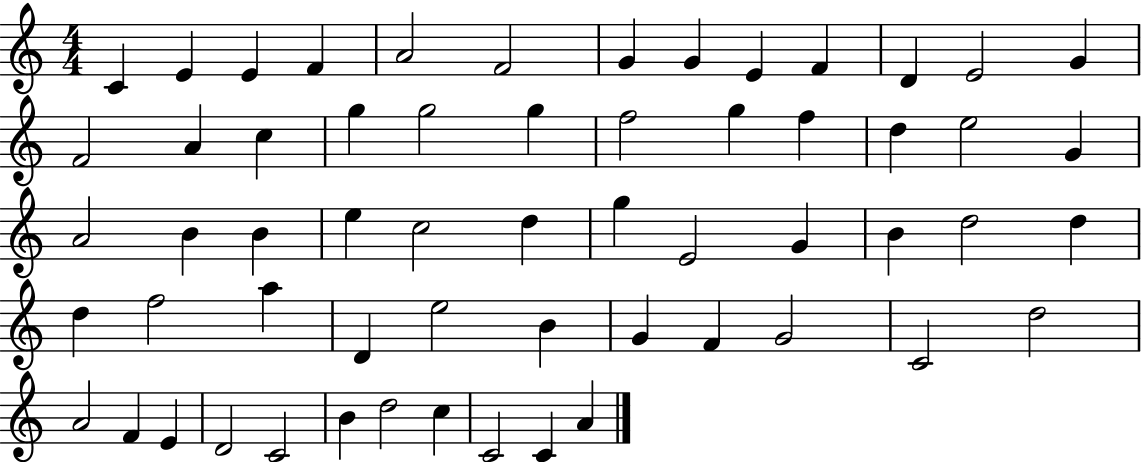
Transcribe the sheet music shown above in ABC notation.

X:1
T:
M:4/4
L:1/8
K:C
C2 E2 E2 F2 | A4 F4 | G2 G2 E2 F2 | D2 E4 G2 |
F4 A2 c2 | g2 g4 g2 | f4 g2 f2 | d2 e4 G2 |
A4 B2 B2 | e2 c4 d2 | g2 E4 G2 | B2 d4 d2 |
d2 f4 a2 | D2 e4 B2 | G2 F2 G4 | C4 d4 |
A4 F2 E2 | D4 C4 | B2 d4 c2 | C4 C2 A2 |]